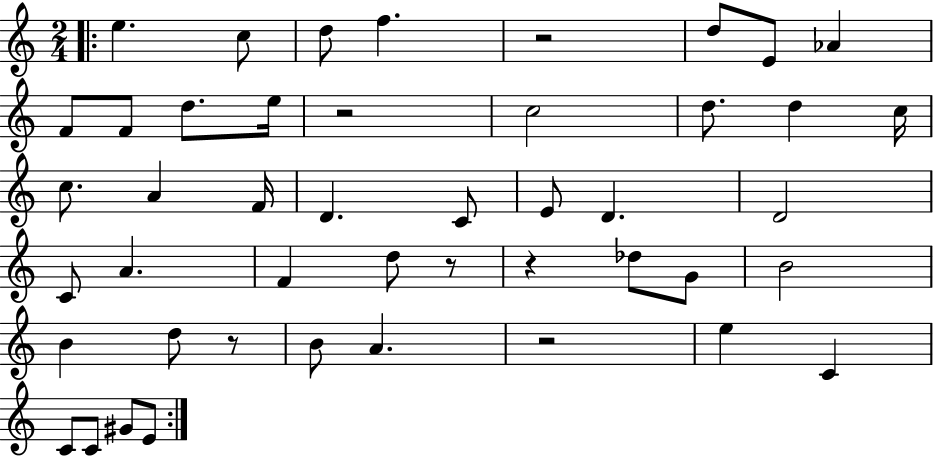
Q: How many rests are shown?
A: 6